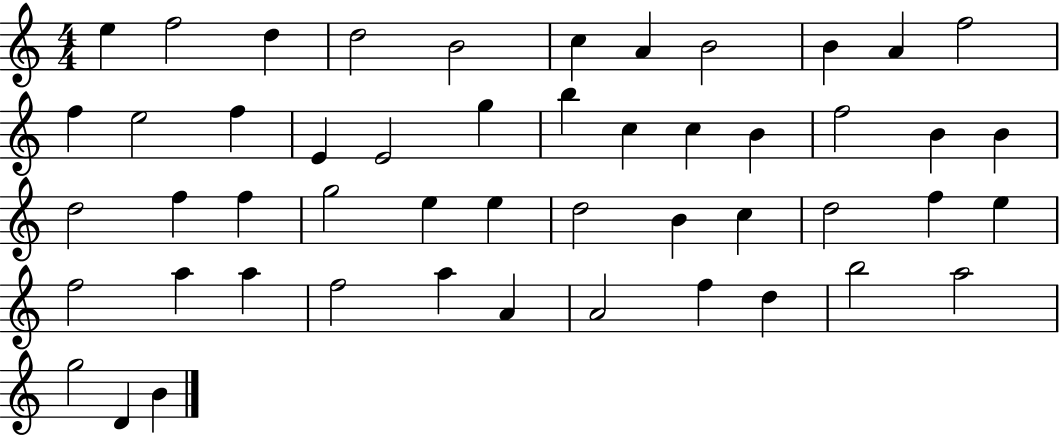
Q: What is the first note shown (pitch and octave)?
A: E5